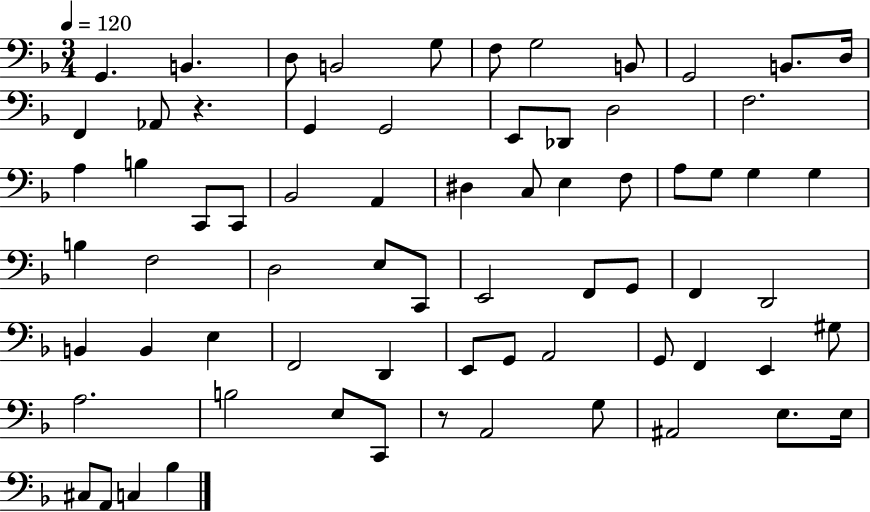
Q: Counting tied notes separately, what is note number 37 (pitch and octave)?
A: E3